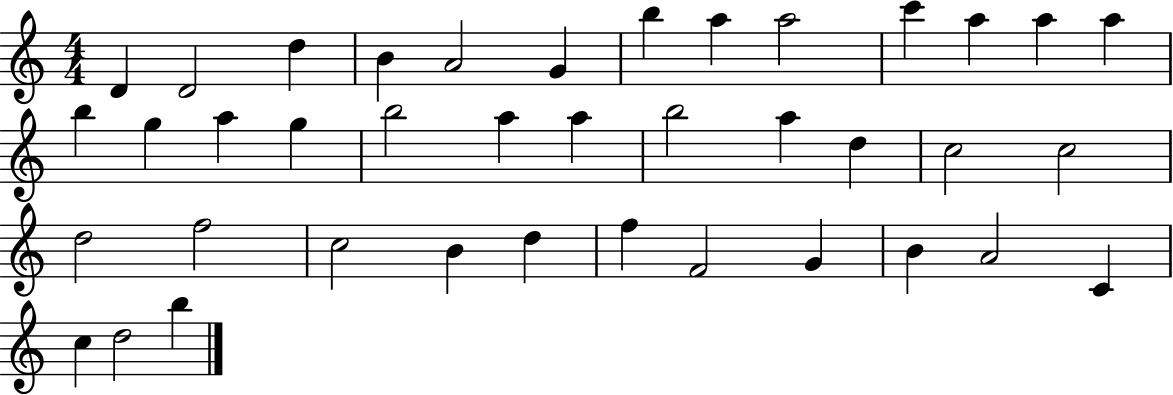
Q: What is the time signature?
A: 4/4